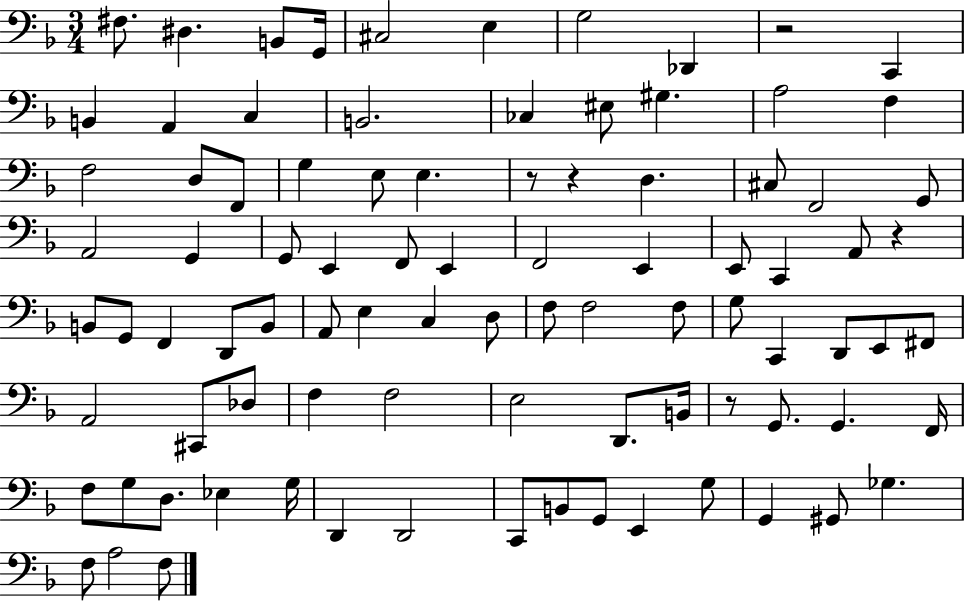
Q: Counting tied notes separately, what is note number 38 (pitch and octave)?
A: C2